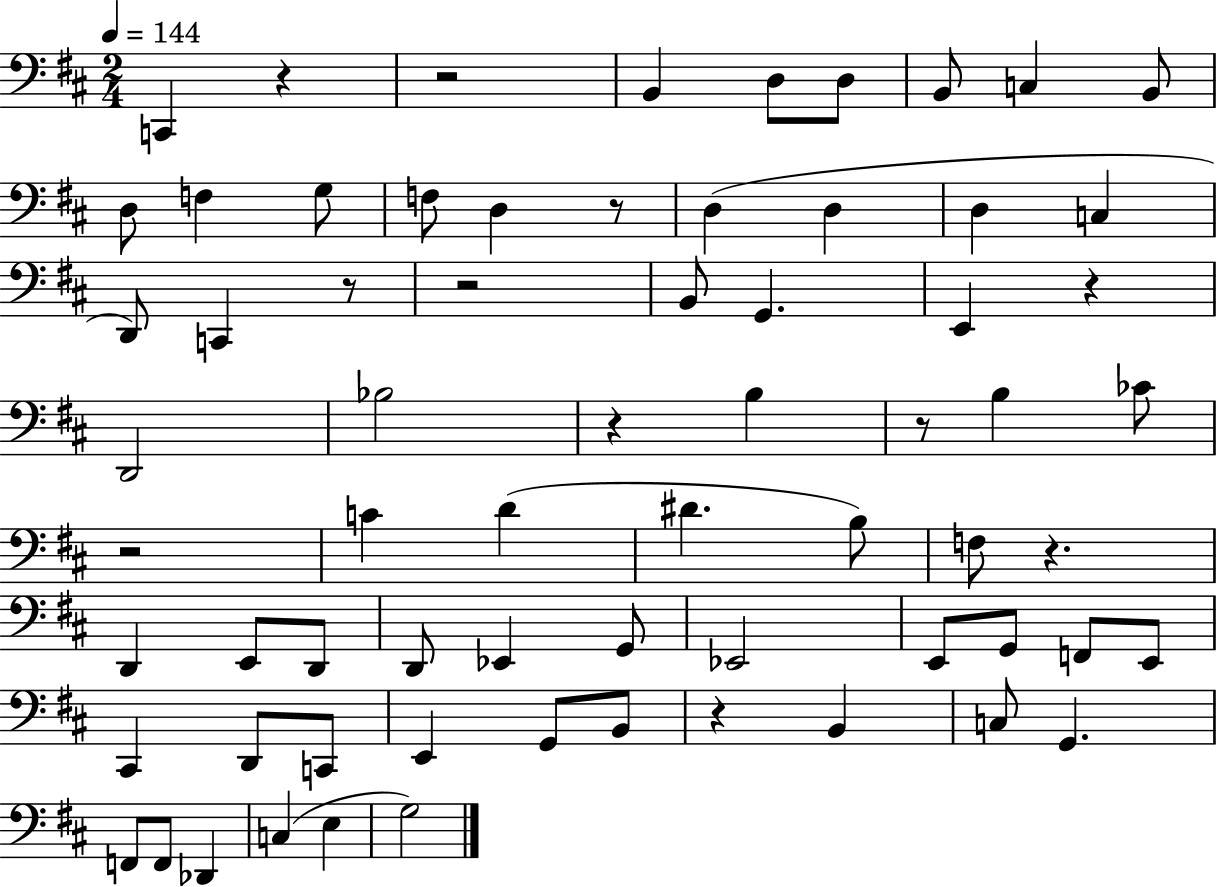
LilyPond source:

{
  \clef bass
  \numericTimeSignature
  \time 2/4
  \key d \major
  \tempo 4 = 144
  c,4 r4 | r2 | b,4 d8 d8 | b,8 c4 b,8 | \break d8 f4 g8 | f8 d4 r8 | d4( d4 | d4 c4 | \break d,8) c,4 r8 | r2 | b,8 g,4. | e,4 r4 | \break d,2 | bes2 | r4 b4 | r8 b4 ces'8 | \break r2 | c'4 d'4( | dis'4. b8) | f8 r4. | \break d,4 e,8 d,8 | d,8 ees,4 g,8 | ees,2 | e,8 g,8 f,8 e,8 | \break cis,4 d,8 c,8 | e,4 g,8 b,8 | r4 b,4 | c8 g,4. | \break f,8 f,8 des,4 | c4( e4 | g2) | \bar "|."
}